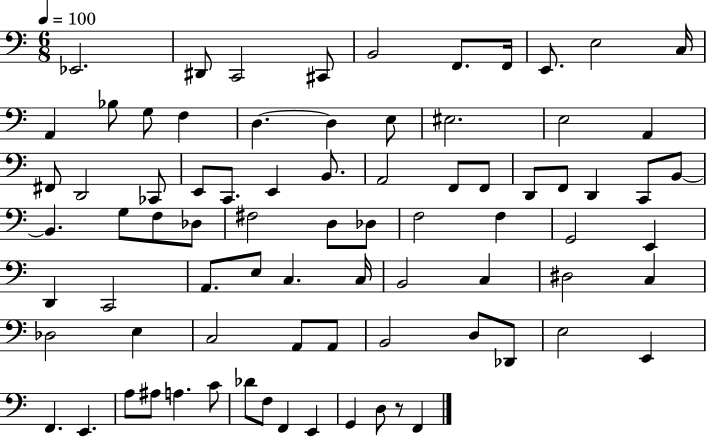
{
  \clef bass
  \numericTimeSignature
  \time 6/8
  \key c \major
  \tempo 4 = 100
  ees,2. | dis,8 c,2 cis,8 | b,2 f,8. f,16 | e,8. e2 c16 | \break a,4 bes8 g8 f4 | d4.~ d4 e8 | eis2. | e2 a,4 | \break fis,8 d,2 ces,8 | e,8 c,8. e,4 b,8. | a,2 f,8 f,8 | d,8 f,8 d,4 c,8 b,8~ | \break b,4. g8 f8 des8 | fis2 d8 des8 | f2 f4 | g,2 e,4 | \break d,4 c,2 | a,8. e8 c4. c16 | b,2 c4 | dis2 c4 | \break des2 e4 | c2 a,8 a,8 | b,2 d8 des,8 | e2 e,4 | \break f,4. e,4. | a8 ais8 a4. c'8 | des'8 f8 f,4 e,4 | g,4 d8 r8 f,4 | \break \bar "|."
}